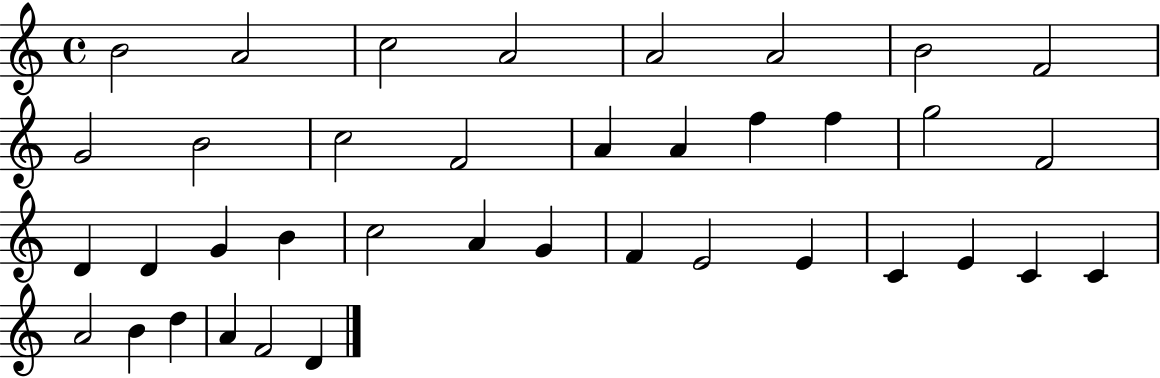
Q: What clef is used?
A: treble